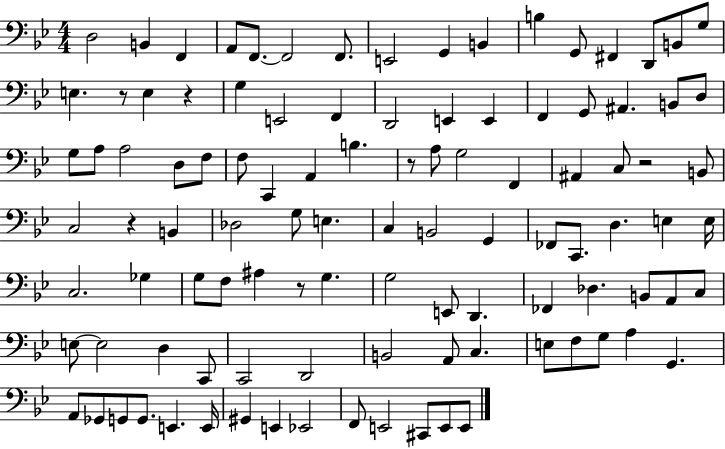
{
  \clef bass
  \numericTimeSignature
  \time 4/4
  \key bes \major
  d2 b,4 f,4 | a,8 f,8.~ f,2 f,8. | e,2 g,4 b,4 | b4 g,8 fis,4 d,8 b,8 g8 | \break e4. r8 e4 r4 | g4 e,2 f,4 | d,2 e,4 e,4 | f,4 g,8 ais,4. b,8 d8 | \break g8 a8 a2 d8 f8 | f8 c,4 a,4 b4. | r8 a8 g2 f,4 | ais,4 c8 r2 b,8 | \break c2 r4 b,4 | des2 g8 e4. | c4 b,2 g,4 | fes,8 c,8. d4. e4 e16 | \break c2. ges4 | g8 f8 ais4 r8 g4. | g2 e,8 d,4. | fes,4 des4. b,8 a,8 c8 | \break e8~ e2 d4 c,8 | c,2 d,2 | b,2 a,8 c4. | e8 f8 g8 a4 g,4. | \break a,8 ges,8 g,8 g,8. e,4. e,16 | gis,4 e,4 ees,2 | f,8 e,2 cis,8 e,8 e,8 | \bar "|."
}